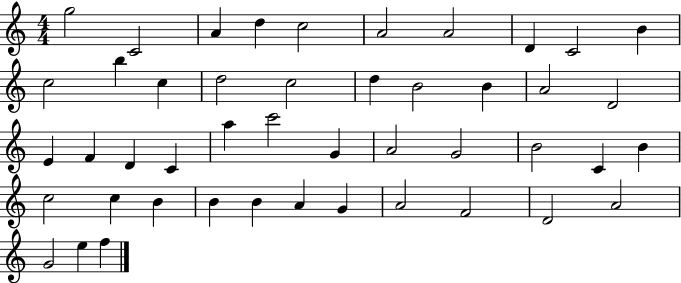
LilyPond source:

{
  \clef treble
  \numericTimeSignature
  \time 4/4
  \key c \major
  g''2 c'2 | a'4 d''4 c''2 | a'2 a'2 | d'4 c'2 b'4 | \break c''2 b''4 c''4 | d''2 c''2 | d''4 b'2 b'4 | a'2 d'2 | \break e'4 f'4 d'4 c'4 | a''4 c'''2 g'4 | a'2 g'2 | b'2 c'4 b'4 | \break c''2 c''4 b'4 | b'4 b'4 a'4 g'4 | a'2 f'2 | d'2 a'2 | \break g'2 e''4 f''4 | \bar "|."
}